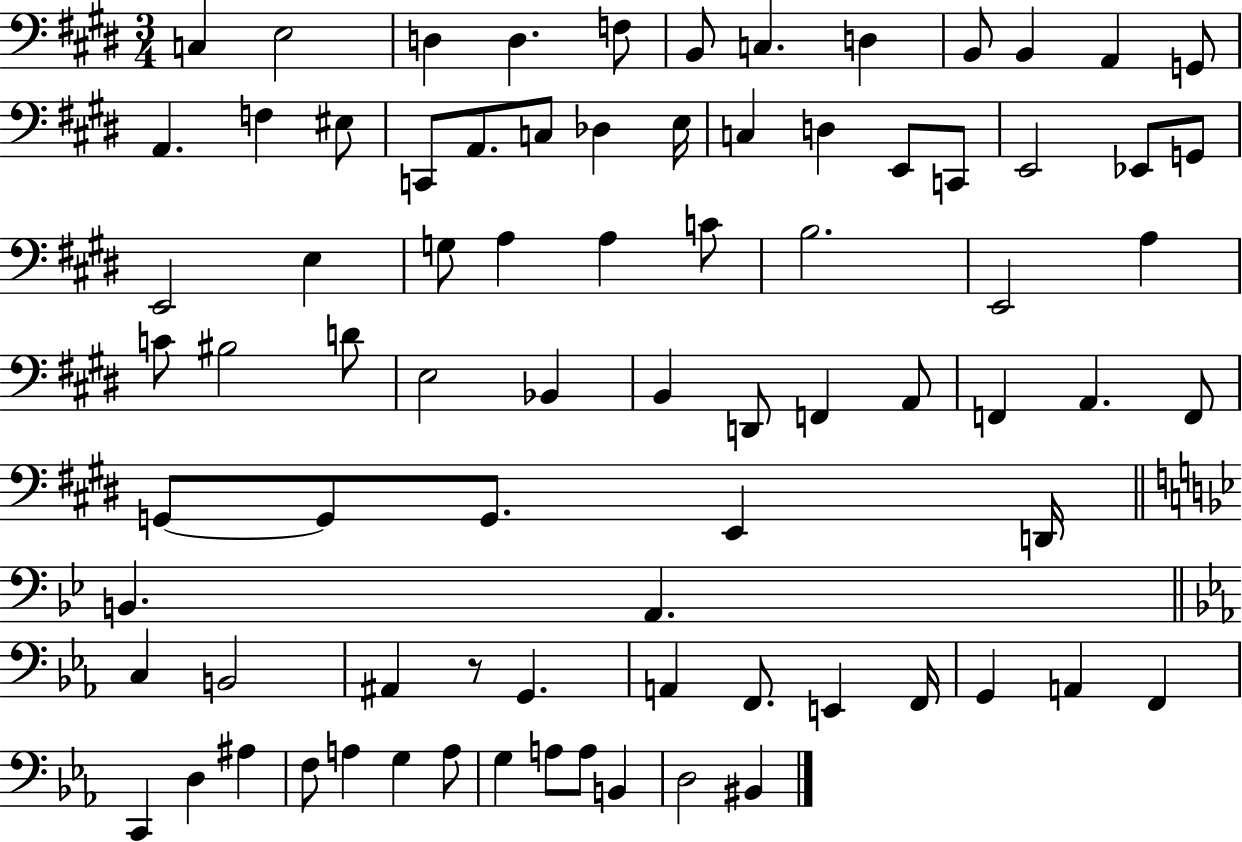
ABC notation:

X:1
T:
M:3/4
L:1/8
K:E clef=bass
=C,2 E,4 | =D,2 =D,3 =F, | B,, =C,3 =D,2 | B,, B,,2 A,,2 =G,, |
A,,3 =F,2 ^E, | =C,, A,,3/2 =C, _D,2 E,/2 | =C,2 =D,2 E,, =C,, | E,,4 _E,, =G,, |
E,,4 E,2 | =G, A,2 A,2 =C | B,6 | E,,4 A,2 |
=C ^B,4 =D | E,4 _B,,2 | B,,2 =D,, =F,,2 A,, | =F,,2 A,,3 =F,, |
=G,,- =G,, =G,,3/2 E,,2 =D,,/2 ||
K:Bb clef=bass
=B,,3 A,,3 ||
K:Eb clef=bass
C,2 =B,,4 | ^A,,2 z G,,3 | =A,,2 F,,3/2 =E,,2 F,,/2 | G,,2 =A,,2 F,,2 |
C,,2 D,2 ^A,2 | F, =A,2 G,2 =A, | G,2 =A, =A, =B,,2 | D,4 ^B,,2 |]